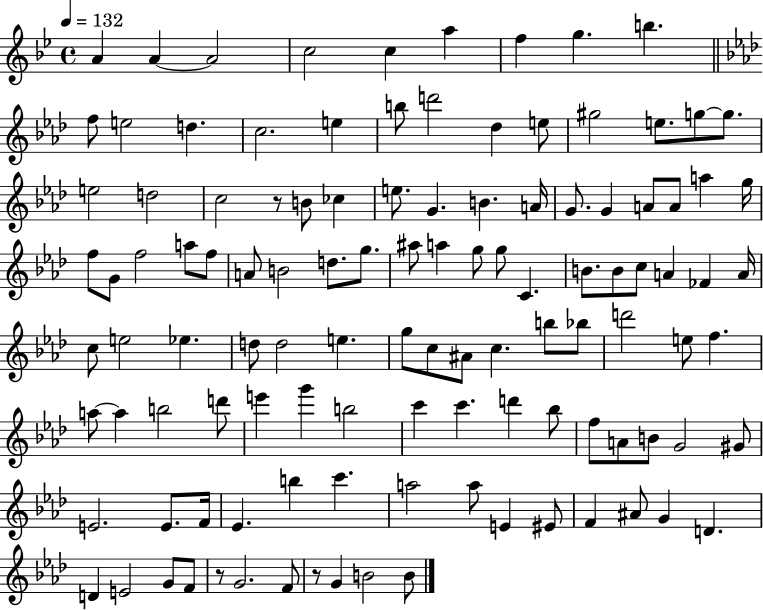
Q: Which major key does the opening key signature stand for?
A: Bb major